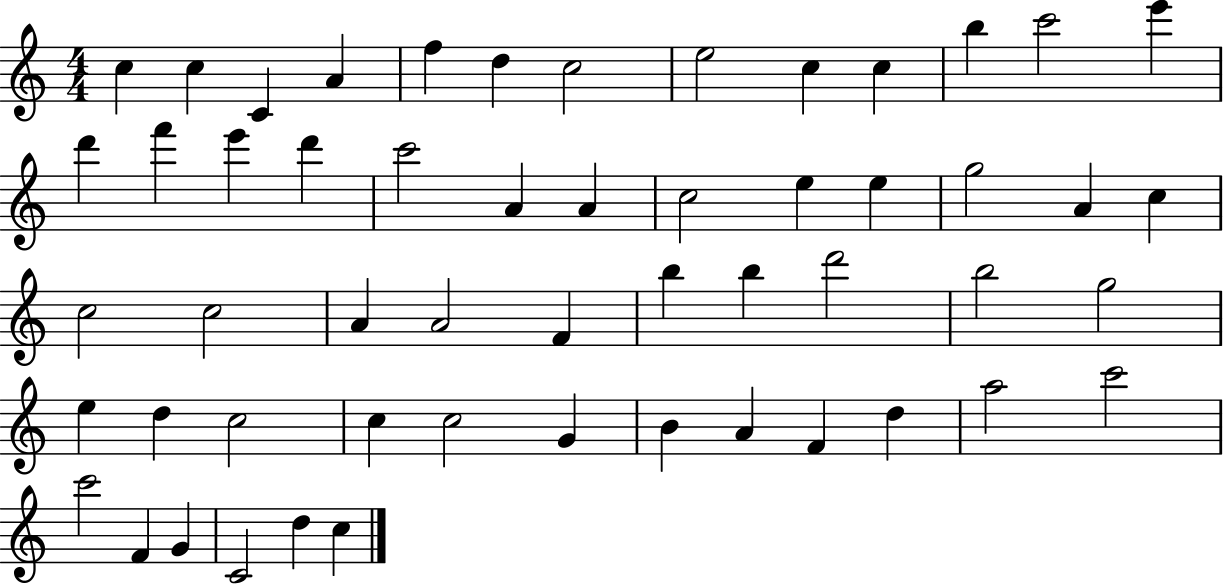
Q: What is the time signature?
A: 4/4